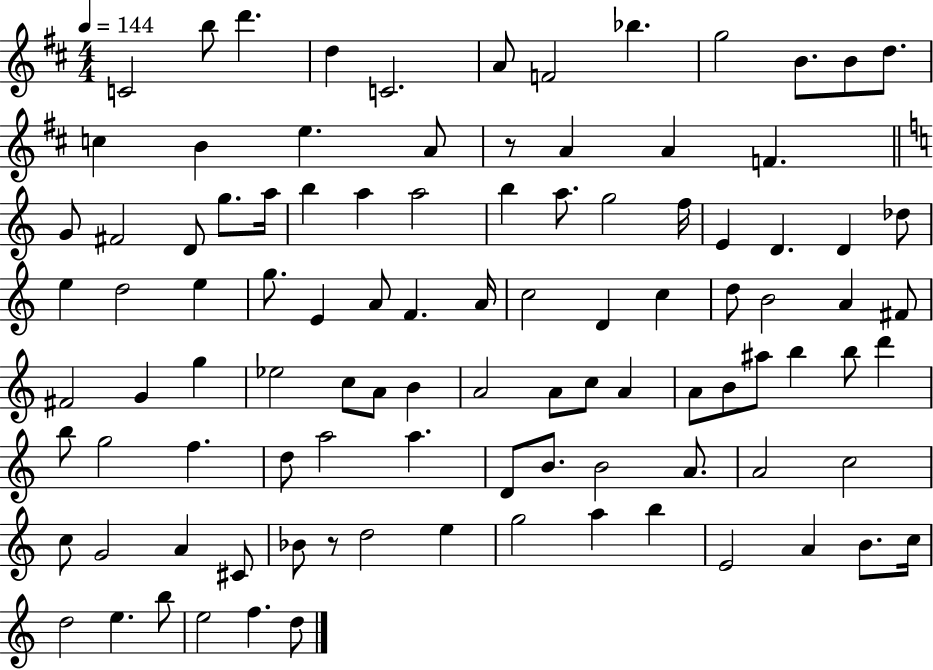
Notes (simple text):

C4/h B5/e D6/q. D5/q C4/h. A4/e F4/h Bb5/q. G5/h B4/e. B4/e D5/e. C5/q B4/q E5/q. A4/e R/e A4/q A4/q F4/q. G4/e F#4/h D4/e G5/e. A5/s B5/q A5/q A5/h B5/q A5/e. G5/h F5/s E4/q D4/q. D4/q Db5/e E5/q D5/h E5/q G5/e. E4/q A4/e F4/q. A4/s C5/h D4/q C5/q D5/e B4/h A4/q F#4/e F#4/h G4/q G5/q Eb5/h C5/e A4/e B4/q A4/h A4/e C5/e A4/q A4/e B4/e A#5/e B5/q B5/e D6/q B5/e G5/h F5/q. D5/e A5/h A5/q. D4/e B4/e. B4/h A4/e. A4/h C5/h C5/e G4/h A4/q C#4/e Bb4/e R/e D5/h E5/q G5/h A5/q B5/q E4/h A4/q B4/e. C5/s D5/h E5/q. B5/e E5/h F5/q. D5/e